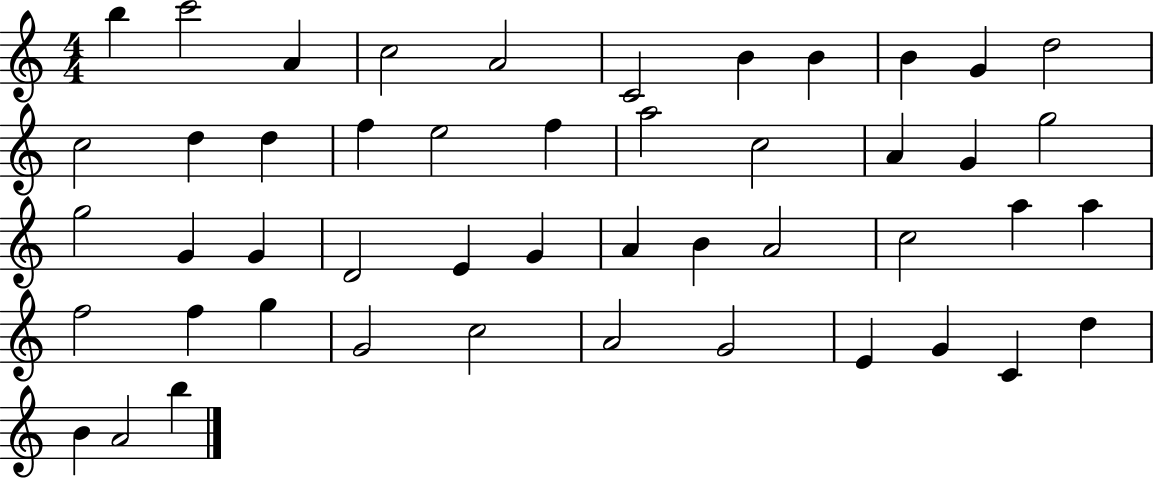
{
  \clef treble
  \numericTimeSignature
  \time 4/4
  \key c \major
  b''4 c'''2 a'4 | c''2 a'2 | c'2 b'4 b'4 | b'4 g'4 d''2 | \break c''2 d''4 d''4 | f''4 e''2 f''4 | a''2 c''2 | a'4 g'4 g''2 | \break g''2 g'4 g'4 | d'2 e'4 g'4 | a'4 b'4 a'2 | c''2 a''4 a''4 | \break f''2 f''4 g''4 | g'2 c''2 | a'2 g'2 | e'4 g'4 c'4 d''4 | \break b'4 a'2 b''4 | \bar "|."
}